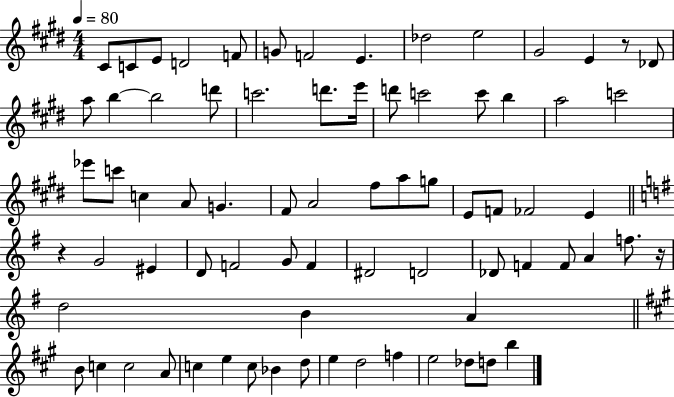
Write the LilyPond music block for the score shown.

{
  \clef treble
  \numericTimeSignature
  \time 4/4
  \key e \major
  \tempo 4 = 80
  cis'8 c'8 e'8 d'2 f'8 | g'8 f'2 e'4. | des''2 e''2 | gis'2 e'4 r8 des'8 | \break a''8 b''4~ b''2 d'''8 | c'''2. d'''8. e'''16 | d'''8 c'''2 c'''8 b''4 | a''2 c'''2 | \break ees'''8 c'''8 c''4 a'8 g'4. | fis'8 a'2 fis''8 a''8 g''8 | e'8 f'8 fes'2 e'4 | \bar "||" \break \key g \major r4 g'2 eis'4 | d'8 f'2 g'8 f'4 | dis'2 d'2 | des'8 f'4 f'8 a'4 f''8. r16 | \break d''2 b'4 a'4 | \bar "||" \break \key a \major b'8 c''4 c''2 a'8 | c''4 e''4 c''8 bes'4 d''8 | e''4 d''2 f''4 | e''2 des''8 d''8 b''4 | \break \bar "|."
}